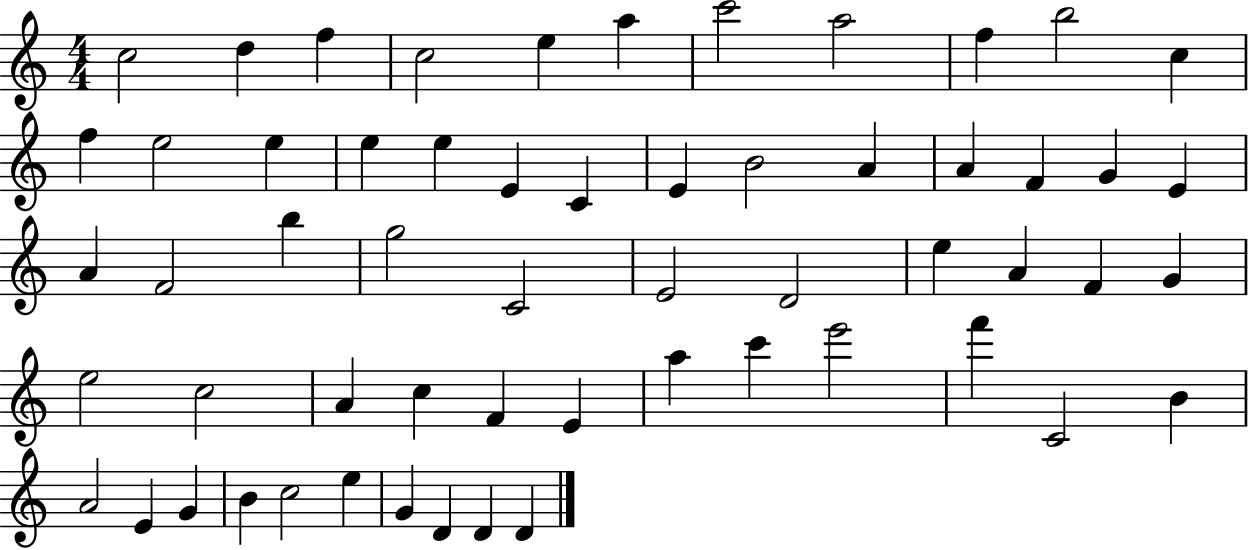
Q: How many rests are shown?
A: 0